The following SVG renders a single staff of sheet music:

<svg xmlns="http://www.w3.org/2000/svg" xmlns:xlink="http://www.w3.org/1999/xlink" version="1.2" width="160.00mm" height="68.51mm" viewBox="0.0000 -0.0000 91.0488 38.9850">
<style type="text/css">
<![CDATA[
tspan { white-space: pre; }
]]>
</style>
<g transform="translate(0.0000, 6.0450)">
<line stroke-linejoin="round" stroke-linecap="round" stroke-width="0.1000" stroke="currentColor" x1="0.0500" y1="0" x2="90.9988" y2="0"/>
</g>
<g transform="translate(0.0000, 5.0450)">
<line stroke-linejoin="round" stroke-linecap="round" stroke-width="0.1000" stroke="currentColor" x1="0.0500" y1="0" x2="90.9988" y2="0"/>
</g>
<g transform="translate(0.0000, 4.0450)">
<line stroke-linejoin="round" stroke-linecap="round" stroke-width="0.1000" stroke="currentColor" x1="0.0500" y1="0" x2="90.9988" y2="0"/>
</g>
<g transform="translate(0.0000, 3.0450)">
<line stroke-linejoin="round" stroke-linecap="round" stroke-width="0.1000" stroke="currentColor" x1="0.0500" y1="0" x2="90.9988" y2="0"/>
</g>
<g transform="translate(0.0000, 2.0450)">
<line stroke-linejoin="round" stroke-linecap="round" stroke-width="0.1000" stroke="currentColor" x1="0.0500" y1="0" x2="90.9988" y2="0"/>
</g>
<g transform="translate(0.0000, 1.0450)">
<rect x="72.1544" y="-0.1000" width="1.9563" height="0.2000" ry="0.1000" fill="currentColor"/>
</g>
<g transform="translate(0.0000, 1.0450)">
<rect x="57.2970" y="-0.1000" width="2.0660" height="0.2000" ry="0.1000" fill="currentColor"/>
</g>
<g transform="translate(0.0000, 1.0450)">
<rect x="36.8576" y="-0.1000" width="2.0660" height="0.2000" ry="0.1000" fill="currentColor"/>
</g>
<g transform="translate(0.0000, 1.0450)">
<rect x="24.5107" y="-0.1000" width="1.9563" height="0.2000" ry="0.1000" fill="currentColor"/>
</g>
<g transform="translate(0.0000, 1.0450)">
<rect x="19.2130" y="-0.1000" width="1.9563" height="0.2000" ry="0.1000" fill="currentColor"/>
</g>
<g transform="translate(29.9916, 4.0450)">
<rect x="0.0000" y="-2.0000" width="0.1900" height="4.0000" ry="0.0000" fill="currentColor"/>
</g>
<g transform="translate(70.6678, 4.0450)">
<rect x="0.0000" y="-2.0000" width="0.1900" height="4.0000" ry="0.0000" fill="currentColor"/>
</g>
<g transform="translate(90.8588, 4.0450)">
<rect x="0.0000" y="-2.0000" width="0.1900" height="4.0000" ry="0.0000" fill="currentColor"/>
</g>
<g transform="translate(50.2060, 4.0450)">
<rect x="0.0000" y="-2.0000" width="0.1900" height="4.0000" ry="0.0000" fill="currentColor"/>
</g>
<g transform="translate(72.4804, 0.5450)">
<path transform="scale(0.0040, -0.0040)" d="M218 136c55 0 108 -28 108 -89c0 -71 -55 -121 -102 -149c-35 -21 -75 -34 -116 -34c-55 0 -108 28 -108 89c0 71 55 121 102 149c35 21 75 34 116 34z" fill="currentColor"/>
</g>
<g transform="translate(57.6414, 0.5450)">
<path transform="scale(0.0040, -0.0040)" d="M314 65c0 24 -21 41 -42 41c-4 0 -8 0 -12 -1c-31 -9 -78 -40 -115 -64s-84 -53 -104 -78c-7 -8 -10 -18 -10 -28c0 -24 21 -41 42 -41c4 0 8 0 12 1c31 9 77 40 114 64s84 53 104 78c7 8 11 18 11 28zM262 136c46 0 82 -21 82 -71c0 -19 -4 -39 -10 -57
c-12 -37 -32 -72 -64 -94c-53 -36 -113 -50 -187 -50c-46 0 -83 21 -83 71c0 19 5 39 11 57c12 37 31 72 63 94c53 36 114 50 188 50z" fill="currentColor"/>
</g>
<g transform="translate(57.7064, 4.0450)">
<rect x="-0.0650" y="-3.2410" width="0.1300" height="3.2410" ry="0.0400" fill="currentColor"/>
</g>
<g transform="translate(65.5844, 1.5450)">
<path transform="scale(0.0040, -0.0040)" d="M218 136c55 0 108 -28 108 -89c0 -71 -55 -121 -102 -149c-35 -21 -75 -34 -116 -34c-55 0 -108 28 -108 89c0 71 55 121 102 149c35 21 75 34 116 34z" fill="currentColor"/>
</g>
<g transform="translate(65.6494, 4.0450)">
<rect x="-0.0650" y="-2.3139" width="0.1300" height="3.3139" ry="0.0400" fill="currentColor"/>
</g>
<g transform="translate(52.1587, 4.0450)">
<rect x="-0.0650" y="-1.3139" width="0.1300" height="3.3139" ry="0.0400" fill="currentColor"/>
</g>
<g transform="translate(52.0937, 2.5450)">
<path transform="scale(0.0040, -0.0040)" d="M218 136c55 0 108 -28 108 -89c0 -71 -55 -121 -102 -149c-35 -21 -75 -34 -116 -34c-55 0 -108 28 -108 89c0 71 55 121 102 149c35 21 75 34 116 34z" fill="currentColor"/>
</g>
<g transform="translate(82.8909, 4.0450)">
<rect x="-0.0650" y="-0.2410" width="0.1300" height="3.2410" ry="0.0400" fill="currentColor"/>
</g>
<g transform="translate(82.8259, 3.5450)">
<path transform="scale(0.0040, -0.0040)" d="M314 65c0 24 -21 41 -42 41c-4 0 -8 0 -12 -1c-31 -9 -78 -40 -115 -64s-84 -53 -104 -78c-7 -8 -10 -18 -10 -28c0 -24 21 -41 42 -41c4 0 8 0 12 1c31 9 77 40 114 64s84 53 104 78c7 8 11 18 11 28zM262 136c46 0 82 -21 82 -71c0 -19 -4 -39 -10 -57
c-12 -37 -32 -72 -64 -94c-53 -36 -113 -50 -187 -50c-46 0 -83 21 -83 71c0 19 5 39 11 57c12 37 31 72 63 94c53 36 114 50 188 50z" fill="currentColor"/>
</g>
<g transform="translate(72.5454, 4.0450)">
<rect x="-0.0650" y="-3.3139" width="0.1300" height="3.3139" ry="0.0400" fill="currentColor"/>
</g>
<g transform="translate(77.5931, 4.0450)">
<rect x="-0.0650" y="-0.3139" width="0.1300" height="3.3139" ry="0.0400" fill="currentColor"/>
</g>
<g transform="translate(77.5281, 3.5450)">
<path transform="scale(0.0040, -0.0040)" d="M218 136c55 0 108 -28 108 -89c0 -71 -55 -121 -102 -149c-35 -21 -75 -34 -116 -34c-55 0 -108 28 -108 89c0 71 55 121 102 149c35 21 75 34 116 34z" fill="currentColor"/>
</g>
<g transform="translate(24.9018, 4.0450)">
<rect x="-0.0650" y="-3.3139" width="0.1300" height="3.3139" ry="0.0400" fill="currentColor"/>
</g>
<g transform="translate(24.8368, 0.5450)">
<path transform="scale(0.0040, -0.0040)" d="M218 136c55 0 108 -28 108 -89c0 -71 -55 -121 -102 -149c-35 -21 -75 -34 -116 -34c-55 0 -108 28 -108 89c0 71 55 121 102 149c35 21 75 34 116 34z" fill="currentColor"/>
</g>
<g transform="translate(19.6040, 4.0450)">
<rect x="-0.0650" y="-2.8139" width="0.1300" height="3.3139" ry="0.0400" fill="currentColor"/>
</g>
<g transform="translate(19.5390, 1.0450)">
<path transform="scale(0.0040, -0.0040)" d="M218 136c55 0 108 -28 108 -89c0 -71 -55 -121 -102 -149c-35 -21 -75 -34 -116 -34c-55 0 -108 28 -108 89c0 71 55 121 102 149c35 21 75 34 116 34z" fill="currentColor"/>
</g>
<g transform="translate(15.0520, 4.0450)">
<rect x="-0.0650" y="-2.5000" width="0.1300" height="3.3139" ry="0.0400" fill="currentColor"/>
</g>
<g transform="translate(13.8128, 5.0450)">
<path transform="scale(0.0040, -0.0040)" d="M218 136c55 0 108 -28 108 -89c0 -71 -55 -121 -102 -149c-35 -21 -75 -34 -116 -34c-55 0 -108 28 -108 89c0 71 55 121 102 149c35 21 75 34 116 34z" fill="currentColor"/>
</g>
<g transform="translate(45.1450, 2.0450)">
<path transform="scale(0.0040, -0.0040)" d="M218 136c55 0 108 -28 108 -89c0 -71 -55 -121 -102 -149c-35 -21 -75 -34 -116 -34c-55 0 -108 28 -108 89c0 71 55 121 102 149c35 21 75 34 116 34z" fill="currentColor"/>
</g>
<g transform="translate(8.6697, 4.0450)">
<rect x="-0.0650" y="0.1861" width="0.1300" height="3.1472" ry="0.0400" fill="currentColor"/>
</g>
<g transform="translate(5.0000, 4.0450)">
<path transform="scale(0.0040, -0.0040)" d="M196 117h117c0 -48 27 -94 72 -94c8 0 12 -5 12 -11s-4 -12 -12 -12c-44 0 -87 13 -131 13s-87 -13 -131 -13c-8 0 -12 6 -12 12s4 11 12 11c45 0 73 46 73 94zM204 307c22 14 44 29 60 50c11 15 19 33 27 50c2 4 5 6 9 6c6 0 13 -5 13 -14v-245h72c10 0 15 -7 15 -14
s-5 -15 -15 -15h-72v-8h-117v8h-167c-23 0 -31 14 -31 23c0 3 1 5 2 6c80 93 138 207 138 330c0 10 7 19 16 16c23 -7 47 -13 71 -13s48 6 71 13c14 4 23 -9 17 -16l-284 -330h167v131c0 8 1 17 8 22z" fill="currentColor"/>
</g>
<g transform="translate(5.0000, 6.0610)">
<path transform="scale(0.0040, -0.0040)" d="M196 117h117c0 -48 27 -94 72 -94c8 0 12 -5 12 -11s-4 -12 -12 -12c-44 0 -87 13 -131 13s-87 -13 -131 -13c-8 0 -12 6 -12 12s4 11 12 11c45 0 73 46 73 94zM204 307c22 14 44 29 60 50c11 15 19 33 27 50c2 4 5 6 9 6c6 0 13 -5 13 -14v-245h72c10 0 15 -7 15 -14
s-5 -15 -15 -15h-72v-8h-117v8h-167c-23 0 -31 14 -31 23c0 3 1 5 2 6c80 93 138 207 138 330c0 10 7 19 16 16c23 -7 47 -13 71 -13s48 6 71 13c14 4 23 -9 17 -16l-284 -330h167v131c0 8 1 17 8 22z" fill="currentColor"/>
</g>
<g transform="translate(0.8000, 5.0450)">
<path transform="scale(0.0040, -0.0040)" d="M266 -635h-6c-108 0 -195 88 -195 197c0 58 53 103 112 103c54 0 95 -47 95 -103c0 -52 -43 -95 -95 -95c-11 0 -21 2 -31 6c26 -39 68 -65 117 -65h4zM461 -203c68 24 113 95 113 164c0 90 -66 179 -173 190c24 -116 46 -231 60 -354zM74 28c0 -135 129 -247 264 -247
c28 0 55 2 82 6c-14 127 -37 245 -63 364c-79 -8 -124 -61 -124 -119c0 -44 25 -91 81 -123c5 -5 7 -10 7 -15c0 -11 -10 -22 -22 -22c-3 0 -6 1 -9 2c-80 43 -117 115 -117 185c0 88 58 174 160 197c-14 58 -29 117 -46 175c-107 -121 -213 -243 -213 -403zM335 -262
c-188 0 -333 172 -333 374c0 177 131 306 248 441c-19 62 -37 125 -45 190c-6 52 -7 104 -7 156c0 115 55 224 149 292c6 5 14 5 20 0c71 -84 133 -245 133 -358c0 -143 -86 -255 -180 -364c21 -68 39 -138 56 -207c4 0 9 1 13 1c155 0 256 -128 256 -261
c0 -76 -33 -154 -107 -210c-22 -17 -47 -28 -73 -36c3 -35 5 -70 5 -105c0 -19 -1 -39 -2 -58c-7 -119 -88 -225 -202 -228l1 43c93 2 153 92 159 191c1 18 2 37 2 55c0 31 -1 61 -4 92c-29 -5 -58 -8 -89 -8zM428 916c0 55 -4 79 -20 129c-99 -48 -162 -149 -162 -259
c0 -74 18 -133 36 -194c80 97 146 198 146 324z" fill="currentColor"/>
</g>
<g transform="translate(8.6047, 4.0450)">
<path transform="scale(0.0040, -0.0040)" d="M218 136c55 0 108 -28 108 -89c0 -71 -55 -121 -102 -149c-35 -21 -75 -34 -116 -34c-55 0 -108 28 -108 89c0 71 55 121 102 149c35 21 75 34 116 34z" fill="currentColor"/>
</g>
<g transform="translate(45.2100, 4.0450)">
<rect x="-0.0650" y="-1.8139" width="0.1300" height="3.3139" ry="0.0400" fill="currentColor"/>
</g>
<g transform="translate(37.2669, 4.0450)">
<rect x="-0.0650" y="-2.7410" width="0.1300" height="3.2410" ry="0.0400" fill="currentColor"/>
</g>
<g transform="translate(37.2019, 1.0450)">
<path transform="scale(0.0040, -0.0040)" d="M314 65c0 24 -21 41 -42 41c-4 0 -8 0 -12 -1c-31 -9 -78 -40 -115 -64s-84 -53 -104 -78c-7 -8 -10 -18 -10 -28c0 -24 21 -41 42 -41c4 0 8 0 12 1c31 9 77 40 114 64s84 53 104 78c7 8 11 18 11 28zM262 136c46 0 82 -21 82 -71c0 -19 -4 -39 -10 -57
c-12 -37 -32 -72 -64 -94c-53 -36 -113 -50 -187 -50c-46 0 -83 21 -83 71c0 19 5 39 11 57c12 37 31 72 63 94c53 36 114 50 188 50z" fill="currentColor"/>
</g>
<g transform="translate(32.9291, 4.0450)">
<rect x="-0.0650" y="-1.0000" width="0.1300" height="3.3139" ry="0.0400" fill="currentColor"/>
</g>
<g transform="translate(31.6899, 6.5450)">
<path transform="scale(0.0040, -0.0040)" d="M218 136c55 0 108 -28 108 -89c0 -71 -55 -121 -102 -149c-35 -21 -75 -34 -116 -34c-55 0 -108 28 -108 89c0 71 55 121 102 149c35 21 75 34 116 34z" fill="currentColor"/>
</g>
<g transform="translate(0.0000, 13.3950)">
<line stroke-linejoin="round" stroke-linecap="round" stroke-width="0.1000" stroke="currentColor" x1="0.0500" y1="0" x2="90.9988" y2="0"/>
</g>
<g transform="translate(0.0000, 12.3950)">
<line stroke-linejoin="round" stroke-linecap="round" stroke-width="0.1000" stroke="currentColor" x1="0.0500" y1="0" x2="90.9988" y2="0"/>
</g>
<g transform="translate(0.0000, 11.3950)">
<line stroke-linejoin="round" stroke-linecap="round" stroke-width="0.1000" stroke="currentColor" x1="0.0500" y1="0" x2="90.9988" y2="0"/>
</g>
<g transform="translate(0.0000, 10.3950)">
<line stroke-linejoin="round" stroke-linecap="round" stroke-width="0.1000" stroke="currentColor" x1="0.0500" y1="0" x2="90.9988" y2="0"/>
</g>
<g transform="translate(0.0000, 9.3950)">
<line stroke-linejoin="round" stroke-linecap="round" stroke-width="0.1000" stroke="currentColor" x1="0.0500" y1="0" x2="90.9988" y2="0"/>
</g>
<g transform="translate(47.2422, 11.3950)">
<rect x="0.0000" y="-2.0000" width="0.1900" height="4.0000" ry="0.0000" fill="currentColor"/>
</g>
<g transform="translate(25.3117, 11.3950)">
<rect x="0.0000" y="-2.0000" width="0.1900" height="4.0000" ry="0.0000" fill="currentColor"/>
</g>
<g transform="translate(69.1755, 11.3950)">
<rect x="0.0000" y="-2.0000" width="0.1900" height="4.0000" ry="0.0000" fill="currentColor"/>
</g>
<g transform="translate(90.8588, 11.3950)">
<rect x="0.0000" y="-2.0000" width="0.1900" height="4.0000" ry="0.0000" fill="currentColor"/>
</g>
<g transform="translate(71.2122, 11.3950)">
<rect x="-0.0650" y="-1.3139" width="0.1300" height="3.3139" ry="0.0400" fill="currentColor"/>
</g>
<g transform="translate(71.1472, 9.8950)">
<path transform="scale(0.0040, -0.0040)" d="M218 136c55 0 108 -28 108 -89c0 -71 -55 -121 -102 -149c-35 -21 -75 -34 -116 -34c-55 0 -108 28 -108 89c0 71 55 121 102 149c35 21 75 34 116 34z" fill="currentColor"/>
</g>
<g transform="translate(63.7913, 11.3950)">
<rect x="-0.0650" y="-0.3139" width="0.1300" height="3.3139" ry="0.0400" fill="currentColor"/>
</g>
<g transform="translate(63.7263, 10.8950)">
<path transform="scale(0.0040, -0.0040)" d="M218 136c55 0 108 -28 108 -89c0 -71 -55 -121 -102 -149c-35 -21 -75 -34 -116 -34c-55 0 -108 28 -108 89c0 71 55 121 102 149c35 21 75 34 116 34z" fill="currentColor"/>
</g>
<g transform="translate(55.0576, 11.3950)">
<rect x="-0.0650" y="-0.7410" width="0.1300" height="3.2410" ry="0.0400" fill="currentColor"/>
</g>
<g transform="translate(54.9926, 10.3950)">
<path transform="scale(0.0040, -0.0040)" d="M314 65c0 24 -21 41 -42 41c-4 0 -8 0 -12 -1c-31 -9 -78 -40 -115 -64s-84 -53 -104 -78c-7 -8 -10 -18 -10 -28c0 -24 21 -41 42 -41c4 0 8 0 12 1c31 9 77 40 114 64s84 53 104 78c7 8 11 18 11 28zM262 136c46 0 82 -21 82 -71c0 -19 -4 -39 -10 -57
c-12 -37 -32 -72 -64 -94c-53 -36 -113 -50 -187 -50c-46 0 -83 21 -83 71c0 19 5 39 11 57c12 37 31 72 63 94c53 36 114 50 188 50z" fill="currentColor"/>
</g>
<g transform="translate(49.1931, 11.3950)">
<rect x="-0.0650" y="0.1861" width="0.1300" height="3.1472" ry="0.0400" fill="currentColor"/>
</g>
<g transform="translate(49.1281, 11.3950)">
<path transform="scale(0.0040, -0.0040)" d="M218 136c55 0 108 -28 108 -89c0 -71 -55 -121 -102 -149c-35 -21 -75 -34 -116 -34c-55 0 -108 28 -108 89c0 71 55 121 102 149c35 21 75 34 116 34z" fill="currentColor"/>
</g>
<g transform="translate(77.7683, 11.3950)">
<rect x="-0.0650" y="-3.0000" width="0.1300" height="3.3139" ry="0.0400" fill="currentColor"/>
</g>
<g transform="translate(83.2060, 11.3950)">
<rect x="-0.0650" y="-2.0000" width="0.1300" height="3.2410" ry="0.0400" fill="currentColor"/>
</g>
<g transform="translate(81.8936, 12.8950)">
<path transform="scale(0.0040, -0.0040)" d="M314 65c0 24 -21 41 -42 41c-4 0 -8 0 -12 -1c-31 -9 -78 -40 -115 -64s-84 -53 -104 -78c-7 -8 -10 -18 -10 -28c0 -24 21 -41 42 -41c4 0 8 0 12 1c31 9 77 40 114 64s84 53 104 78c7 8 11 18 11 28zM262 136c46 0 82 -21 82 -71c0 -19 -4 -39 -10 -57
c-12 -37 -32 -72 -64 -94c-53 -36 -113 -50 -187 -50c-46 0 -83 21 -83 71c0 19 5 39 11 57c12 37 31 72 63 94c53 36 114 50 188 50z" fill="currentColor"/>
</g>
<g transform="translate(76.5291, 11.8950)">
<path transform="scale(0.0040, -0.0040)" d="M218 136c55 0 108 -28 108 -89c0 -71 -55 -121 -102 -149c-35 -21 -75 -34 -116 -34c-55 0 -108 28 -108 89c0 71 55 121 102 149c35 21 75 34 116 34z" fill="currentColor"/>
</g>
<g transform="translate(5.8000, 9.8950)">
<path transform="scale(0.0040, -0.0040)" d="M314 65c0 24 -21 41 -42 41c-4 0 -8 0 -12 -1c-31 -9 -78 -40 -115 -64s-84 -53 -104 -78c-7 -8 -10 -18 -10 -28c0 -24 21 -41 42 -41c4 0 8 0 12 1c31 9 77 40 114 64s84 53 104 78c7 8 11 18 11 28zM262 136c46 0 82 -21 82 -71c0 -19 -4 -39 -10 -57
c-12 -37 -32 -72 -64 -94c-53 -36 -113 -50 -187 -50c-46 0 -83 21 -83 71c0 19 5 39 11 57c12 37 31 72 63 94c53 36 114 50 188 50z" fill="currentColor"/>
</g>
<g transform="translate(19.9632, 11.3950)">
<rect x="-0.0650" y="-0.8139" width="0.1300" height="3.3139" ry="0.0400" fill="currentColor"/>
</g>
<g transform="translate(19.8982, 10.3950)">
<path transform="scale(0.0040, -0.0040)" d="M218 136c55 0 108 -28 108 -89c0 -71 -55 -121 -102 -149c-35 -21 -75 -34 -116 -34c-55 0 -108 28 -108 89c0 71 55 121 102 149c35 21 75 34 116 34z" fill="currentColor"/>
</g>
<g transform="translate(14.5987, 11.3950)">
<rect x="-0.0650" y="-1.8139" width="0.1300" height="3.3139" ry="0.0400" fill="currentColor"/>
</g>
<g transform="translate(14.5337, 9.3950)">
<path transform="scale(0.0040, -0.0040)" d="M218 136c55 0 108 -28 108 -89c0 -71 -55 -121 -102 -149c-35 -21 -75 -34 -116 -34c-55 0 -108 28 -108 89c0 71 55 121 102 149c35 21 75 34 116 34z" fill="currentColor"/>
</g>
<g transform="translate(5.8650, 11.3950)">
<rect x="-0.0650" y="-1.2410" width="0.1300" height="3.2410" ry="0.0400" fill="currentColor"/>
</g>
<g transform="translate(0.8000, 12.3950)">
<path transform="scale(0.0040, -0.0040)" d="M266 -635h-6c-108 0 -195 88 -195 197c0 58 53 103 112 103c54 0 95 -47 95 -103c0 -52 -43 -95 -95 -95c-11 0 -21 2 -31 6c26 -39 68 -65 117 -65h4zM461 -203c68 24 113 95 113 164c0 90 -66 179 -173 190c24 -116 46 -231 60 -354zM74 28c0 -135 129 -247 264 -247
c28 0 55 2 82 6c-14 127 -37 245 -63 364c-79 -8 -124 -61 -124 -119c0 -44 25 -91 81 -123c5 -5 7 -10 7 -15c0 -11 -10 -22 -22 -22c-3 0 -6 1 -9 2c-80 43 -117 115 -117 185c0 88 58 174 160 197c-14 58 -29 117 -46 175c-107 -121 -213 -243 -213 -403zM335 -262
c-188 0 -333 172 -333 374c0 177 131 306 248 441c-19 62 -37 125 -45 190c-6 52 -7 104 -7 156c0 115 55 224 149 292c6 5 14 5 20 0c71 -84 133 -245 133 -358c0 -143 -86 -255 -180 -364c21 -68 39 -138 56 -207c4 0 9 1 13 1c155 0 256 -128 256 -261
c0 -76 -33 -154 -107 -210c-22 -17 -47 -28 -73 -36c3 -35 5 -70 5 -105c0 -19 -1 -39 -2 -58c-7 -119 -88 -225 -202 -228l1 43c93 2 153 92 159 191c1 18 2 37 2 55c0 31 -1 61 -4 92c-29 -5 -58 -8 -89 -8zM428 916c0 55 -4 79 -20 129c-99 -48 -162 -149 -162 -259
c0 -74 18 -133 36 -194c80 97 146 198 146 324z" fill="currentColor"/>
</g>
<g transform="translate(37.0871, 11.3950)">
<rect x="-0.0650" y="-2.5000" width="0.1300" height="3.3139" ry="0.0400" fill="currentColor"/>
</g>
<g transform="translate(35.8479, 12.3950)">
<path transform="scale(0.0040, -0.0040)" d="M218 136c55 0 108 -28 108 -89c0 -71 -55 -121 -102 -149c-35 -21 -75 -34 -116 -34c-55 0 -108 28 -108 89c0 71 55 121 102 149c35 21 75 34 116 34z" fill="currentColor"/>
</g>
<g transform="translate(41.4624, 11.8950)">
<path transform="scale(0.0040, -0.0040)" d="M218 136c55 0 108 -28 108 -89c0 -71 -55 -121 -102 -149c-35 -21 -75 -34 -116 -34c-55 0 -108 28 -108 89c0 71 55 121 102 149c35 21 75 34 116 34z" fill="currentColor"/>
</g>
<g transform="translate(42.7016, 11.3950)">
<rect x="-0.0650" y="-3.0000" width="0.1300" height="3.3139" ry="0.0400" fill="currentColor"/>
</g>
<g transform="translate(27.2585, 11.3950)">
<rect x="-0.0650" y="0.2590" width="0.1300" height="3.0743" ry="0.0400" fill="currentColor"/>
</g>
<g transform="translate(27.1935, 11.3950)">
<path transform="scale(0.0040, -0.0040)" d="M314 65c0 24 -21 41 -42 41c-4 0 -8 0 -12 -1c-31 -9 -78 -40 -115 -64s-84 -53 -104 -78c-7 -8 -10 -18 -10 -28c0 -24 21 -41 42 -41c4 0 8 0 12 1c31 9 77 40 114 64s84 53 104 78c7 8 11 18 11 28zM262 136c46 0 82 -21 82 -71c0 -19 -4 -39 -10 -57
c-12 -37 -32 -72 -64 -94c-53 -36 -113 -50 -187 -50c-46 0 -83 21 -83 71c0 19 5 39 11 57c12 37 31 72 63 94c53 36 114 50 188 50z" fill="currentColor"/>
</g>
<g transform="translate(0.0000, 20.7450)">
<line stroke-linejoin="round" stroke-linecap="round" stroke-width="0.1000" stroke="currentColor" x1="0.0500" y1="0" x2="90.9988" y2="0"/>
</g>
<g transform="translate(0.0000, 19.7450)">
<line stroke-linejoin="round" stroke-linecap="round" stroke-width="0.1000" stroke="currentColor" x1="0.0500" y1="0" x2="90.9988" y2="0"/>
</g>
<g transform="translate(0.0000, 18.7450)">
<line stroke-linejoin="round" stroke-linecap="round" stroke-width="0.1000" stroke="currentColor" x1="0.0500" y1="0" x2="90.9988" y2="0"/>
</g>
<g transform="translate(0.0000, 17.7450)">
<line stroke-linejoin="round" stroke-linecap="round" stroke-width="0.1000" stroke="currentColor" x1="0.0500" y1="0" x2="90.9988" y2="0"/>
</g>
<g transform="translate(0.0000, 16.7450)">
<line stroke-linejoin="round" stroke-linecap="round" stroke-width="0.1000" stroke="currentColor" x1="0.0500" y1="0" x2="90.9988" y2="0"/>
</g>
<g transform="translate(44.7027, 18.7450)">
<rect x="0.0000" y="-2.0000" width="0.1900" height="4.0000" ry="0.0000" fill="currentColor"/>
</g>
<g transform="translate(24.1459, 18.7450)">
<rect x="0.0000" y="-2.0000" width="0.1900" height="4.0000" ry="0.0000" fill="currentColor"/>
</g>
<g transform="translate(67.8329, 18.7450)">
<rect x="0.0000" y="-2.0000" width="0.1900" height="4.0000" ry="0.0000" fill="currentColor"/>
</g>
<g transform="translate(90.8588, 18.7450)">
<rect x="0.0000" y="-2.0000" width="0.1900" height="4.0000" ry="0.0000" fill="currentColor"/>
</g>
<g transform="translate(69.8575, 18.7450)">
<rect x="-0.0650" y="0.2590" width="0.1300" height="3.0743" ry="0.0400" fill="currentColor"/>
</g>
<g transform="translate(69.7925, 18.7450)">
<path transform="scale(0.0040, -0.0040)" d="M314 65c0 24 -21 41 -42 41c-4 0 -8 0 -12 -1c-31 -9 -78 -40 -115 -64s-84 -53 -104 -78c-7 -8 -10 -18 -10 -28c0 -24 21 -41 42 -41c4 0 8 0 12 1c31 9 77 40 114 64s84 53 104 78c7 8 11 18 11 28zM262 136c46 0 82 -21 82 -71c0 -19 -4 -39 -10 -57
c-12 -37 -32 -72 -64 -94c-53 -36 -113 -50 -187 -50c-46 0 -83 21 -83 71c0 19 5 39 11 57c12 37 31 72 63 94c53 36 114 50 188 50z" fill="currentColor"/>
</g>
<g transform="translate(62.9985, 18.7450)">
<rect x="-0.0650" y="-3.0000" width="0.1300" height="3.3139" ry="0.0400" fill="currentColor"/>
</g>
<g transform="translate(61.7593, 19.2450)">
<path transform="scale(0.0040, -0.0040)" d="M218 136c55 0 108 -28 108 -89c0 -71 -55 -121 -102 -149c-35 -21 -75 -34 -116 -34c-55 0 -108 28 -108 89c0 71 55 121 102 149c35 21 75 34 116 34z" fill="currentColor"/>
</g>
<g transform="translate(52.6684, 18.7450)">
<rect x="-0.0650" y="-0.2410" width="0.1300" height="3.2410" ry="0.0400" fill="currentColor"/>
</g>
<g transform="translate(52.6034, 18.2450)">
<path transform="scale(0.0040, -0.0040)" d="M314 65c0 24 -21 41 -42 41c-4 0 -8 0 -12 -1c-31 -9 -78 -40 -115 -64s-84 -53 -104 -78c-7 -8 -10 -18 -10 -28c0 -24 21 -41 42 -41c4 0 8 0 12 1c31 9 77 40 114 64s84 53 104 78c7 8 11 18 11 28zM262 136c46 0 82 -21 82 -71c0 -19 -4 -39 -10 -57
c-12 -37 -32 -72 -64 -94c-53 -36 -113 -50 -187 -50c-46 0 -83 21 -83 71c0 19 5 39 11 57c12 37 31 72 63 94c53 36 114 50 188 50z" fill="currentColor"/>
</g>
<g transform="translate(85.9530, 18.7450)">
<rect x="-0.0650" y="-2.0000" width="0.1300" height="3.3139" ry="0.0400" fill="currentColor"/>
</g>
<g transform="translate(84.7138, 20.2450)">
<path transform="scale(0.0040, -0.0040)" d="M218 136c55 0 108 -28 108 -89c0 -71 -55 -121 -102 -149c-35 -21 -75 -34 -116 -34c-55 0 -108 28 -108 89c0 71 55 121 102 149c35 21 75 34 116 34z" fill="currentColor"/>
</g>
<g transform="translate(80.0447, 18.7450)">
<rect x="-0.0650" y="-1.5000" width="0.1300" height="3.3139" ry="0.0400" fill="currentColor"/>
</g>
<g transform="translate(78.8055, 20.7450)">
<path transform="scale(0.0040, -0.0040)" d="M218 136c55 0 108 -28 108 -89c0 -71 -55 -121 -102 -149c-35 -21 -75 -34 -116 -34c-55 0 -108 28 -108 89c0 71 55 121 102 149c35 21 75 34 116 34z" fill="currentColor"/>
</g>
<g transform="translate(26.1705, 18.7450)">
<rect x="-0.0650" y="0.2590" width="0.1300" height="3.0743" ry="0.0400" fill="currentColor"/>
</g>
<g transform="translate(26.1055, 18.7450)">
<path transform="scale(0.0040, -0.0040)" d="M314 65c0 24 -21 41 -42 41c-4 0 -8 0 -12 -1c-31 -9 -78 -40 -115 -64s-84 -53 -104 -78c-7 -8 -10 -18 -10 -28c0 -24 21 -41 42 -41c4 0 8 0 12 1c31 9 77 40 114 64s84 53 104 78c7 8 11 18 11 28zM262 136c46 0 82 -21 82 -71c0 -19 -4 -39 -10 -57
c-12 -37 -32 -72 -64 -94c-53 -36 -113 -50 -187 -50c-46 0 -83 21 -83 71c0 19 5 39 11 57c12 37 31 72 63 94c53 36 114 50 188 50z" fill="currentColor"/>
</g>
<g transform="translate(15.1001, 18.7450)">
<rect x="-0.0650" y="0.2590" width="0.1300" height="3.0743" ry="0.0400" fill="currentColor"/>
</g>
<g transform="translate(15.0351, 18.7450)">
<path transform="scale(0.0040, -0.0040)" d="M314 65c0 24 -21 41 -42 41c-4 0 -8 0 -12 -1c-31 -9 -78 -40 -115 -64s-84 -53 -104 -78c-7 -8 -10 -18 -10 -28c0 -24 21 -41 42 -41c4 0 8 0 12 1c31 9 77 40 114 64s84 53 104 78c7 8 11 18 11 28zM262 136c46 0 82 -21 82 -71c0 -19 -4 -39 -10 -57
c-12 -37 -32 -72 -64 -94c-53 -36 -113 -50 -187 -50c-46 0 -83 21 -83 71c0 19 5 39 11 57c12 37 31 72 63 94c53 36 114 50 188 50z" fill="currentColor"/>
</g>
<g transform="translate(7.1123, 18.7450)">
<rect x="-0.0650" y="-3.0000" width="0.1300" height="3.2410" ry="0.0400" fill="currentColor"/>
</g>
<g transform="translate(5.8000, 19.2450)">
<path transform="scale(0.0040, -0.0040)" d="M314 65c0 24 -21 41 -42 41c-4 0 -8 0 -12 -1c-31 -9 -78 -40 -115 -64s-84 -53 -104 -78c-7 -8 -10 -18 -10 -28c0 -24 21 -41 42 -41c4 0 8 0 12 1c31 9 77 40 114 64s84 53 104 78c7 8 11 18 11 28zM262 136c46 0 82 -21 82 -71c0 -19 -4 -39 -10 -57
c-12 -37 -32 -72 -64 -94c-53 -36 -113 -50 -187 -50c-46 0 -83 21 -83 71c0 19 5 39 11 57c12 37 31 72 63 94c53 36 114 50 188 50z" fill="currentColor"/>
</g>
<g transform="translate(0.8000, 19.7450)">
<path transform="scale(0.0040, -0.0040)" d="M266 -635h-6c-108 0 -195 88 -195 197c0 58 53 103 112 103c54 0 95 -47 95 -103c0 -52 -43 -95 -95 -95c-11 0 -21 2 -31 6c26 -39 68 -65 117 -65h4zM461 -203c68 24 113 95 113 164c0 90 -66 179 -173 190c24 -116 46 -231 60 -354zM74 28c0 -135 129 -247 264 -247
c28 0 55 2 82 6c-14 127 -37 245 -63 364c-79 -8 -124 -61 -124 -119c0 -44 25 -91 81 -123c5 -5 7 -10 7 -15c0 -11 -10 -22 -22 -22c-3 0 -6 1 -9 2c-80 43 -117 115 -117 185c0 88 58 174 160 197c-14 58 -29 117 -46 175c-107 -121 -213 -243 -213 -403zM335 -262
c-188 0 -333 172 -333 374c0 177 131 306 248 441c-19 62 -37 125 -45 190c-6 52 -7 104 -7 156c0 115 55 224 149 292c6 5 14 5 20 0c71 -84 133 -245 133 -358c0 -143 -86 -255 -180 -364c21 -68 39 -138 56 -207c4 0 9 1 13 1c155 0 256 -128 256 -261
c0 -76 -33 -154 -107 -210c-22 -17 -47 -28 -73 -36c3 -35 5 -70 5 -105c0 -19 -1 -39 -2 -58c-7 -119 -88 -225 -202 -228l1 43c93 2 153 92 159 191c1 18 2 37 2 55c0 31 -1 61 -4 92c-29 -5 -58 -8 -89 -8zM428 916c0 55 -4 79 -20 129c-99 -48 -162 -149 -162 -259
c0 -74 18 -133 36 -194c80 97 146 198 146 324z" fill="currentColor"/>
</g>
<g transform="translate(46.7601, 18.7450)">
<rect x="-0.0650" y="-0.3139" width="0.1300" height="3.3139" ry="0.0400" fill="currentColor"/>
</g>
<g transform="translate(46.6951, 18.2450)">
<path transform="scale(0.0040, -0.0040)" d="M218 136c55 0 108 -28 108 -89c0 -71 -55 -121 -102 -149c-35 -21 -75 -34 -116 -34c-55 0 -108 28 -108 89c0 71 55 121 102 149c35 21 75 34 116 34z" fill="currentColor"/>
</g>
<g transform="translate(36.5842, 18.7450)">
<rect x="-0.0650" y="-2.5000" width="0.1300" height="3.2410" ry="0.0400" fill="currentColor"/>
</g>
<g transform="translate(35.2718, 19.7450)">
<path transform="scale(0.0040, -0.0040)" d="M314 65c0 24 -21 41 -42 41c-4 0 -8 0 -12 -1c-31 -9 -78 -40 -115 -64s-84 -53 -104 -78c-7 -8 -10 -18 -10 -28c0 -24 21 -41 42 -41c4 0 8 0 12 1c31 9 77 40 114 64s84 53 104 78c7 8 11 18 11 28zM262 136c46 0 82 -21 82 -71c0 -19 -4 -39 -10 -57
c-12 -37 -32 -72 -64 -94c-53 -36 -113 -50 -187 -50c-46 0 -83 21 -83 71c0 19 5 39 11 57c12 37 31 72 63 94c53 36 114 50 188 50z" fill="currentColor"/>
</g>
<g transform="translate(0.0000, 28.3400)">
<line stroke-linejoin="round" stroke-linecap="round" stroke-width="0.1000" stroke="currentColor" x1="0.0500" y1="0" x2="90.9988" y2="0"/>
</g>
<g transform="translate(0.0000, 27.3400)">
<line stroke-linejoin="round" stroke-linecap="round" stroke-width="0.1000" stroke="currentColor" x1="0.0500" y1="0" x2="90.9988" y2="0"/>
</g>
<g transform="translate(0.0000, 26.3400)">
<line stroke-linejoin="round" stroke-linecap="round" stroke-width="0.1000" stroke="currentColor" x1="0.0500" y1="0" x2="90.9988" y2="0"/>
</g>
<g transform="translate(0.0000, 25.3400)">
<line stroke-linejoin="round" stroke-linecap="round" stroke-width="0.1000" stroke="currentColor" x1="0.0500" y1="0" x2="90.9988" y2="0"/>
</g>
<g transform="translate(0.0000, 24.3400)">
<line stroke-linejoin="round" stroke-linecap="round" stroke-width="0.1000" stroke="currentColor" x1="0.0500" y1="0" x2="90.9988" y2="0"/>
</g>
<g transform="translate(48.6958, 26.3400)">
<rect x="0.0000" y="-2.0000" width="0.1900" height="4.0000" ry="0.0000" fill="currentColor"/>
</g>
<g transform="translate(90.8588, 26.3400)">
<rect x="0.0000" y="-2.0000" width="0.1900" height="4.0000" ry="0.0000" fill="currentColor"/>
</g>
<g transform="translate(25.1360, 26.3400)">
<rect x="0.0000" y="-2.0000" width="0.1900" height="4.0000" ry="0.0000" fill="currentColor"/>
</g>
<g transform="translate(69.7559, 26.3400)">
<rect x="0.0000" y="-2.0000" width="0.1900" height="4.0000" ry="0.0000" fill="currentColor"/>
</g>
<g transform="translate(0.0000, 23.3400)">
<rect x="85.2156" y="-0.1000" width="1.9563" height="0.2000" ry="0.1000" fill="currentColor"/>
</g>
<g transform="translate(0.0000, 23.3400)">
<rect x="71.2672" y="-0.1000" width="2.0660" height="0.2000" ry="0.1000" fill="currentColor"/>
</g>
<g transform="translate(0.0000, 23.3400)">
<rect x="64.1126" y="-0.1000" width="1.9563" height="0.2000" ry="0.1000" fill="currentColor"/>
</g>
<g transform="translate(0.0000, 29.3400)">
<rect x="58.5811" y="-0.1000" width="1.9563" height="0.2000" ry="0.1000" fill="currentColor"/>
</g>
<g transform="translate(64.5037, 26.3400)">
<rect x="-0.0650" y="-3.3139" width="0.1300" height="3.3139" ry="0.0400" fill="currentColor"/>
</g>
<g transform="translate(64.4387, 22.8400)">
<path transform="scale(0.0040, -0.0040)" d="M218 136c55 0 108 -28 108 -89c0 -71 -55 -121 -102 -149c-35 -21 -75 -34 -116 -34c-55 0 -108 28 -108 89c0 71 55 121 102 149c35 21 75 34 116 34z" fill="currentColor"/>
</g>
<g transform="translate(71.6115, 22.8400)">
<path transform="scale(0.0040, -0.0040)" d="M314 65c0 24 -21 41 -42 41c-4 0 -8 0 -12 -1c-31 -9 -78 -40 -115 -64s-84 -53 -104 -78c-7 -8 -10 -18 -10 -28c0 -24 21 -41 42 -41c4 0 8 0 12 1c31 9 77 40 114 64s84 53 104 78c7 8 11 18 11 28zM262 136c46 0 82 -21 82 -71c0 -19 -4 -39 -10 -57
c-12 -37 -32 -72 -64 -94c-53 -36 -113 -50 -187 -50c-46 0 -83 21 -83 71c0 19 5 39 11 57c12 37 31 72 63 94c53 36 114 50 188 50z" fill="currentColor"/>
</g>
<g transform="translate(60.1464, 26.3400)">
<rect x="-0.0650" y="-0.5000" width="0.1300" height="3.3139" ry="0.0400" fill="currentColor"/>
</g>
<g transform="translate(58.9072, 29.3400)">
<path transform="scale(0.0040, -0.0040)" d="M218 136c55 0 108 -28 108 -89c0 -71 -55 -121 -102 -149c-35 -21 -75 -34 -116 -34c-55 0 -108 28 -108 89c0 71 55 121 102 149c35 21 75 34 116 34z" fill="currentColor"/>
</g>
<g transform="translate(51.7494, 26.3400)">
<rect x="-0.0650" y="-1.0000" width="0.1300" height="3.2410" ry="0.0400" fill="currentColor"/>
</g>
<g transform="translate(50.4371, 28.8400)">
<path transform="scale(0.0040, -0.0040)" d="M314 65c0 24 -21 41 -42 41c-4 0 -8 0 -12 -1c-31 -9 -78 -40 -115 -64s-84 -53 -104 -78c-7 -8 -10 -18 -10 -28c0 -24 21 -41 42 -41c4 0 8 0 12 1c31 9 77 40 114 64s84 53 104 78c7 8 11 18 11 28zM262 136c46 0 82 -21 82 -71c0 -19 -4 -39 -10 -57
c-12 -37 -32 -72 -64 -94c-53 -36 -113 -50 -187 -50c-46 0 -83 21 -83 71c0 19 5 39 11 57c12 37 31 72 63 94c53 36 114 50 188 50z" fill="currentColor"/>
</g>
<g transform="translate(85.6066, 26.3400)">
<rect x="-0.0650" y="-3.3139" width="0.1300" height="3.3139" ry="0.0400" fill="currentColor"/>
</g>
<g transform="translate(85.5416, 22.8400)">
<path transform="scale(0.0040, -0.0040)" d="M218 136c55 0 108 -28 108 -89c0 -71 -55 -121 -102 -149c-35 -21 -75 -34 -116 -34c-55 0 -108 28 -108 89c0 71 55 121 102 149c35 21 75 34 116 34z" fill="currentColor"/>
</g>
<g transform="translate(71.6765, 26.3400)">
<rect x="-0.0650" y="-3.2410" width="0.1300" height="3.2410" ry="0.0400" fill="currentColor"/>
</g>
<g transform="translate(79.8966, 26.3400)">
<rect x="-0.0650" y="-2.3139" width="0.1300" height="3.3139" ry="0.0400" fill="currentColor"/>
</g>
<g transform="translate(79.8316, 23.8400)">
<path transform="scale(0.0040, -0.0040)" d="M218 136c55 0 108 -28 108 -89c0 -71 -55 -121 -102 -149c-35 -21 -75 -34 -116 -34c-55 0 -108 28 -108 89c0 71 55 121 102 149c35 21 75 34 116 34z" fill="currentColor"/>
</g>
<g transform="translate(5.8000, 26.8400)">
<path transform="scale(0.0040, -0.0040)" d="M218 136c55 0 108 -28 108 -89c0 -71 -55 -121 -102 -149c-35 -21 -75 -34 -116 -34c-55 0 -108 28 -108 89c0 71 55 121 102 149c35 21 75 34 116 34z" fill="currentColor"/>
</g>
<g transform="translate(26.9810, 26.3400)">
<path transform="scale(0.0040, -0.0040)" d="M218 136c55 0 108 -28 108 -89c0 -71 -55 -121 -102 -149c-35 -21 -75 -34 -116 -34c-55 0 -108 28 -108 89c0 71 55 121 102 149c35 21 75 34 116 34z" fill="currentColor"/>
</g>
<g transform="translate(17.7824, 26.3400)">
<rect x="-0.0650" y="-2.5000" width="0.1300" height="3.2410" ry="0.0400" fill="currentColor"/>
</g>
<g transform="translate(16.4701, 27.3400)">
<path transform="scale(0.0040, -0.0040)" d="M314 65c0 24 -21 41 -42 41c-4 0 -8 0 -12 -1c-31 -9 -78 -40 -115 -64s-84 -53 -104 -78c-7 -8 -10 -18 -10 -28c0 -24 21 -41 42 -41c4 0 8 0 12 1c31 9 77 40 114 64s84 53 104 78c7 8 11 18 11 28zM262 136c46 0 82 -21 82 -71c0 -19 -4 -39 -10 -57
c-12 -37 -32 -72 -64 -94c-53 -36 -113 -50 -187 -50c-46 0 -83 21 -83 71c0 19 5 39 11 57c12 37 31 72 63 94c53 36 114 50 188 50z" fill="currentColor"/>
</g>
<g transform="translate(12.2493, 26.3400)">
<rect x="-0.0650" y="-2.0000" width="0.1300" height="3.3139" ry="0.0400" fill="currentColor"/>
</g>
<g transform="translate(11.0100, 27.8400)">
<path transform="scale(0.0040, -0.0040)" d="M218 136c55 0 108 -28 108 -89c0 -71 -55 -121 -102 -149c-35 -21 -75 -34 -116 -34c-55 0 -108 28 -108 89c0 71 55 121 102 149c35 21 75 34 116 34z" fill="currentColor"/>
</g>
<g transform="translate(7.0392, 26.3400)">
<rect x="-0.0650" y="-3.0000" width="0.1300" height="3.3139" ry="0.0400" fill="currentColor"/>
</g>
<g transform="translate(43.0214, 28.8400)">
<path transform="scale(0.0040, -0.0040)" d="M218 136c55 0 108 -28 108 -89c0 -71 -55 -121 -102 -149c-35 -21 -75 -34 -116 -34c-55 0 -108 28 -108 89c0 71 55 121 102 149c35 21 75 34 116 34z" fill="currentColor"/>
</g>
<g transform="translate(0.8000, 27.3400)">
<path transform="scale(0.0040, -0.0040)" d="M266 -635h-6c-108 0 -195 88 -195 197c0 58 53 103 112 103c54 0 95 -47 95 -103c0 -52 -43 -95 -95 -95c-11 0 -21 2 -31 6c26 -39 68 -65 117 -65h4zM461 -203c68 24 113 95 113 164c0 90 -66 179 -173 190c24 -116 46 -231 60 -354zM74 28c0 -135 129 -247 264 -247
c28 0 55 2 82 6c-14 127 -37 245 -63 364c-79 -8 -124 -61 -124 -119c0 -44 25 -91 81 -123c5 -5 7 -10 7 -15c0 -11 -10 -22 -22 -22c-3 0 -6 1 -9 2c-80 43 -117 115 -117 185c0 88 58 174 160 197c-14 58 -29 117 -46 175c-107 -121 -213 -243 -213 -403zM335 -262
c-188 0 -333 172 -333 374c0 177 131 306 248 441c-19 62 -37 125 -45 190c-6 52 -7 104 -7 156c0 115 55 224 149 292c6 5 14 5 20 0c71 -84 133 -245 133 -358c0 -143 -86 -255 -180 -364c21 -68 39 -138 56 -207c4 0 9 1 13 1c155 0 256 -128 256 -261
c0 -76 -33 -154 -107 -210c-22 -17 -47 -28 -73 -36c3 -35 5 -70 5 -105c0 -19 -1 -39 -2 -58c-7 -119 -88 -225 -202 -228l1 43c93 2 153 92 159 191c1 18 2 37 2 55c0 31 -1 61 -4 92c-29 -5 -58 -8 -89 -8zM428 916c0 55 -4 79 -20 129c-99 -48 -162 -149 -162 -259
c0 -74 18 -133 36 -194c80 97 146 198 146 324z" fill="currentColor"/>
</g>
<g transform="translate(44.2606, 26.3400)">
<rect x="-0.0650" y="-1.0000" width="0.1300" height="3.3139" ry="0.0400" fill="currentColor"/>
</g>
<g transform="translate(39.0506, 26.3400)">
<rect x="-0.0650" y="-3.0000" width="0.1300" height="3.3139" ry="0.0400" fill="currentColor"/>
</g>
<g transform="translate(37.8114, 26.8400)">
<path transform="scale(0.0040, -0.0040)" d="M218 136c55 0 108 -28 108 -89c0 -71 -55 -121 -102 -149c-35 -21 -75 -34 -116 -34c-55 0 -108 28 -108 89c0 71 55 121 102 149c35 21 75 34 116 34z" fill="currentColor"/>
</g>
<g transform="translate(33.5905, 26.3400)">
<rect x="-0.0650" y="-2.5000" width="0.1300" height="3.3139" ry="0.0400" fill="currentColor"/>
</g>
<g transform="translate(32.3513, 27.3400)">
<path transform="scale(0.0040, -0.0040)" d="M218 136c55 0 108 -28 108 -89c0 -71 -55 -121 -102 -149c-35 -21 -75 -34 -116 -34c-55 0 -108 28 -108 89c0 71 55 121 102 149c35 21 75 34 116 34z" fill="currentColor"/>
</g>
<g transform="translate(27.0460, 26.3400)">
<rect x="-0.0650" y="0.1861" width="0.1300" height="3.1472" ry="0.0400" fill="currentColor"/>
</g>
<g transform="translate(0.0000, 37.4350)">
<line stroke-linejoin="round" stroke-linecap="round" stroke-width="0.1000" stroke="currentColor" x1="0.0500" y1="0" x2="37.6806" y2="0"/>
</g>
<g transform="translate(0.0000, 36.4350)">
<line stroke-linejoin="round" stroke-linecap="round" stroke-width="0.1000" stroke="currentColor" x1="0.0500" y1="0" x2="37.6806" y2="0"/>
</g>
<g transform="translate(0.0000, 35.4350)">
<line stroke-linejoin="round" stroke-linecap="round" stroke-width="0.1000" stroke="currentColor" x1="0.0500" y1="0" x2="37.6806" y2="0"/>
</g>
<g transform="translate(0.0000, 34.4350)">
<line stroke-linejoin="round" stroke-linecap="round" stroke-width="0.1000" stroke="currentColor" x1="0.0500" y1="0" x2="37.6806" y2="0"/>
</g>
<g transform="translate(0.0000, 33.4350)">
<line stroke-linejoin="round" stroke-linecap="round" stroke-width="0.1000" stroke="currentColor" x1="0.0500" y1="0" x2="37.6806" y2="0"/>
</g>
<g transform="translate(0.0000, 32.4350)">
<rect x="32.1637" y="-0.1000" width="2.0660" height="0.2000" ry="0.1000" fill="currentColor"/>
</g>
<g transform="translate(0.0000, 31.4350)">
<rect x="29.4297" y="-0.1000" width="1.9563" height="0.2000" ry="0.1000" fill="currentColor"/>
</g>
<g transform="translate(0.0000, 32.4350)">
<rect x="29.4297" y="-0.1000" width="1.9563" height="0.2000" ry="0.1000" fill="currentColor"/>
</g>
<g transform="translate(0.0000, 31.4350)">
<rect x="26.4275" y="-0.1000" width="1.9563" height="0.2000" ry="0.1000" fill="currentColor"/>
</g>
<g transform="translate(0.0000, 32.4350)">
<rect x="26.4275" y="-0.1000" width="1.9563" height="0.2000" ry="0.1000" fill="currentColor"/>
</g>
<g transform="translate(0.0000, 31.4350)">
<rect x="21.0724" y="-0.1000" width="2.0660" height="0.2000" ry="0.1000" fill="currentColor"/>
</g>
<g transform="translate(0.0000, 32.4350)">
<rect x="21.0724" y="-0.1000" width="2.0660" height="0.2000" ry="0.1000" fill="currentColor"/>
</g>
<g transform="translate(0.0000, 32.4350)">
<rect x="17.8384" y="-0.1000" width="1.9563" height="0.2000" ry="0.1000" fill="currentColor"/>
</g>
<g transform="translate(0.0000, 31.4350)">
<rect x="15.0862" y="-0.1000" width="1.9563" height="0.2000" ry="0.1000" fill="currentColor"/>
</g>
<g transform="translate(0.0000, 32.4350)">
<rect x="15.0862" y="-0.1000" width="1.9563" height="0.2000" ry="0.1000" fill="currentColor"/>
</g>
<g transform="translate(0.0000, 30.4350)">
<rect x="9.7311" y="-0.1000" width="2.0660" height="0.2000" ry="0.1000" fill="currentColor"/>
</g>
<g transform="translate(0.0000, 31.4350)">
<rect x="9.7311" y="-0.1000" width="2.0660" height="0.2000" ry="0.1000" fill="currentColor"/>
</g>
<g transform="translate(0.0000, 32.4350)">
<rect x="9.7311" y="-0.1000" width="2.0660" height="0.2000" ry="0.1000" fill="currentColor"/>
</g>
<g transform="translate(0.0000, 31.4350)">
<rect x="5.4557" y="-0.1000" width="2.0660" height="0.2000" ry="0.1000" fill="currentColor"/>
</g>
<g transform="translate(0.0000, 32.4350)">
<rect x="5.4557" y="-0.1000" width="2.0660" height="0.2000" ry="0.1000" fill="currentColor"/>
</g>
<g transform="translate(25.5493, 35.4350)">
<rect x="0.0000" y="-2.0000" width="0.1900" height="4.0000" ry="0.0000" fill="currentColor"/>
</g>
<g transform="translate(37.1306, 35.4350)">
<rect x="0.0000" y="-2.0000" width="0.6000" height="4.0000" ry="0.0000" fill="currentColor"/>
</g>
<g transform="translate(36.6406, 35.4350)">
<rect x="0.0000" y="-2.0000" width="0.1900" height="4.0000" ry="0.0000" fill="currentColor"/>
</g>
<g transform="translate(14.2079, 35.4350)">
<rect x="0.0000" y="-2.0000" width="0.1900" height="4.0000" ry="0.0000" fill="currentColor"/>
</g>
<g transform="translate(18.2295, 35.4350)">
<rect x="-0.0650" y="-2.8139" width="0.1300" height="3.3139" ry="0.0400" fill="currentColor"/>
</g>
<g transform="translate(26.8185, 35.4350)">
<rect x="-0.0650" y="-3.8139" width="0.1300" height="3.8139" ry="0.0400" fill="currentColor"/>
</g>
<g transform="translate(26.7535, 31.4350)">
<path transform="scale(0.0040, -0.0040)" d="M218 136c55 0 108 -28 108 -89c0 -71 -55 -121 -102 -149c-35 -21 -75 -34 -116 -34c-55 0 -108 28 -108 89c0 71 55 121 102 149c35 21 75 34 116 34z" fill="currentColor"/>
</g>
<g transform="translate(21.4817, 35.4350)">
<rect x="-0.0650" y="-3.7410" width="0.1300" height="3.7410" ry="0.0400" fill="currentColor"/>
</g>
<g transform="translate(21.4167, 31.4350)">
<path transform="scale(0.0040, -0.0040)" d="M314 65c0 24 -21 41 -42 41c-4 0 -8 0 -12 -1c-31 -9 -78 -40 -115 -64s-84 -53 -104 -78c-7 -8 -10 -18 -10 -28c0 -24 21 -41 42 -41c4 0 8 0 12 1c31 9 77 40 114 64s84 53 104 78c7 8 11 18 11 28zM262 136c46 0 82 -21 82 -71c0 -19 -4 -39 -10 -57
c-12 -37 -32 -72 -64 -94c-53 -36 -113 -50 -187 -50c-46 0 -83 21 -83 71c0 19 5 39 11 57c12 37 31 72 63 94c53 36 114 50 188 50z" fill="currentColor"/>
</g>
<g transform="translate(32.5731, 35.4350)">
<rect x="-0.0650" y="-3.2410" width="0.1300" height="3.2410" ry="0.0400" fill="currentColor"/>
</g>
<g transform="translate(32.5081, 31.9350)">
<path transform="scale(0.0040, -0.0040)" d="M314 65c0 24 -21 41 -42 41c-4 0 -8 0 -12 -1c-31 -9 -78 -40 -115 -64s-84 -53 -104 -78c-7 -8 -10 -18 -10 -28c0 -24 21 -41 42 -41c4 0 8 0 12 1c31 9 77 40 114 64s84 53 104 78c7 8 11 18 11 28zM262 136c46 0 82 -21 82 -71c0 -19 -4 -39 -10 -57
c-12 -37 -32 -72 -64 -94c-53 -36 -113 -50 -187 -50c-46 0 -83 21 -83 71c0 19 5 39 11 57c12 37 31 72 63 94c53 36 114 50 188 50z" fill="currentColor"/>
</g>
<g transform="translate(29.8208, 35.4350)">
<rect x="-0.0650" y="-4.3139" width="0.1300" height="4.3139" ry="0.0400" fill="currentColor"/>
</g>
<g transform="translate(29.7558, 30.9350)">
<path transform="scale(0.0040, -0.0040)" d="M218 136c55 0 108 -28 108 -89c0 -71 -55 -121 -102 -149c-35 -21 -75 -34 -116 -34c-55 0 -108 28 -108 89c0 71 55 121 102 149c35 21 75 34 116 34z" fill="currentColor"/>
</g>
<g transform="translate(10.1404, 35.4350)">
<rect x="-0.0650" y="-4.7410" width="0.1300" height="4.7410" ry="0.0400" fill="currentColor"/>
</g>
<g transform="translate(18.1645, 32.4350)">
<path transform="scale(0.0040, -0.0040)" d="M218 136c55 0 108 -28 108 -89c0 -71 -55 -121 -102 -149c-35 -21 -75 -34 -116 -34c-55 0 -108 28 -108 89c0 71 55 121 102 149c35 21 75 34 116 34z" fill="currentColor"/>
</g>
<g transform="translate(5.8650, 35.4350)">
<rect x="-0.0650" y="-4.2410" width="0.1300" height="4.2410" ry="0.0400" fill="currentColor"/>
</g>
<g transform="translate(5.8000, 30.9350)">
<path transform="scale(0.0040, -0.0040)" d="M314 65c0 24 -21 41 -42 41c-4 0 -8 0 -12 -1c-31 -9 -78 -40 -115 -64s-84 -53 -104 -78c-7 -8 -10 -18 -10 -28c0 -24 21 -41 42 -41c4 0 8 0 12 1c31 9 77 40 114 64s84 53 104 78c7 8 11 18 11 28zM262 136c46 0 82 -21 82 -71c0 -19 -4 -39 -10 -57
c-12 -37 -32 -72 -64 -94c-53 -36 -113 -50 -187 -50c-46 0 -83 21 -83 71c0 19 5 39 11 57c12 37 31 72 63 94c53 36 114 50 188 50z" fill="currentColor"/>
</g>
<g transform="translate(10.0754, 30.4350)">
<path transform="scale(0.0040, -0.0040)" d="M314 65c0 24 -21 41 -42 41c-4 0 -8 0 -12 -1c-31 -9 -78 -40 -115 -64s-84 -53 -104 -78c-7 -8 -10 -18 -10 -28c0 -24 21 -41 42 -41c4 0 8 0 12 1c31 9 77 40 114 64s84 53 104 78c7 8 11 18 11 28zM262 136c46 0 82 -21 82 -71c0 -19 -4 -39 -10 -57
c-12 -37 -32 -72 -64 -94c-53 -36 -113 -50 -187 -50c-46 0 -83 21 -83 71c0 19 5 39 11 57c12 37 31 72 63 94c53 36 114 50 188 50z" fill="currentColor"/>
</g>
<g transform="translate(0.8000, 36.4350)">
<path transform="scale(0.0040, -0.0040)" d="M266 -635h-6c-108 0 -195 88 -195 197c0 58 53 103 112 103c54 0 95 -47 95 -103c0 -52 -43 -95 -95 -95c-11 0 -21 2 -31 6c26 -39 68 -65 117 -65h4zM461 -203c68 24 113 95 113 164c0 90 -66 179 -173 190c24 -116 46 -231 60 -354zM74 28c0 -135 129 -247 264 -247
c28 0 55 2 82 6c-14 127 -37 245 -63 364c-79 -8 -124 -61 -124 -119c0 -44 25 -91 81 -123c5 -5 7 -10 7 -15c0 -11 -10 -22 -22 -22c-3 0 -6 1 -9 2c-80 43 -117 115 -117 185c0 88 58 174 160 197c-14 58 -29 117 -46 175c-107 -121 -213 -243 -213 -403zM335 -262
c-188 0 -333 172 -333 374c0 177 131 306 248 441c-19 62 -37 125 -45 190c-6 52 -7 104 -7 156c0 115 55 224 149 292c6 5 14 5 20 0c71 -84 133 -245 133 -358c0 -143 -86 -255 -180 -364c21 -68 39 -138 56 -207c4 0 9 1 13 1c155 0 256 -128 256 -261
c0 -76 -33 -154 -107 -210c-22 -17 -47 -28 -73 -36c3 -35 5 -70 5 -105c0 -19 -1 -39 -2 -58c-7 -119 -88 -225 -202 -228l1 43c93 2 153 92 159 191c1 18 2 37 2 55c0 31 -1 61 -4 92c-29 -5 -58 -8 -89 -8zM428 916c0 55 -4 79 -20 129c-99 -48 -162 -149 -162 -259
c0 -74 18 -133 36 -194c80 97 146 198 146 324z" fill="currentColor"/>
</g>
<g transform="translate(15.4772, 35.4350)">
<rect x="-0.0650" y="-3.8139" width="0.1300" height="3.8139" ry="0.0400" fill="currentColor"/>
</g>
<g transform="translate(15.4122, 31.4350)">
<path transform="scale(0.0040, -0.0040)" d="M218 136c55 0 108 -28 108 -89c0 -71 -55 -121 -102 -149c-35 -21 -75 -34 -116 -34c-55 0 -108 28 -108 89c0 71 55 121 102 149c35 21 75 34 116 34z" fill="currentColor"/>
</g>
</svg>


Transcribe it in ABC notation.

X:1
T:
M:4/4
L:1/8
K:C
B2 G2 a2 b2 | D2 a4 f2 | e2 b4 g2 | b2 c2 c4 |
e4 f2 d2 | B4 G2 A2 | B2 d4 c2 | e2 A2 F4 |
A4 B4 | B4 G4 | c2 c4 A2 | B4 E2 F2 |
A2 F2 G4 | B2 G2 A2 D2 | D4 C2 b2 | b4 g2 b2 |
d'4 e'4 | c'2 a2 c'4 | c'2 d'2 b4 |]